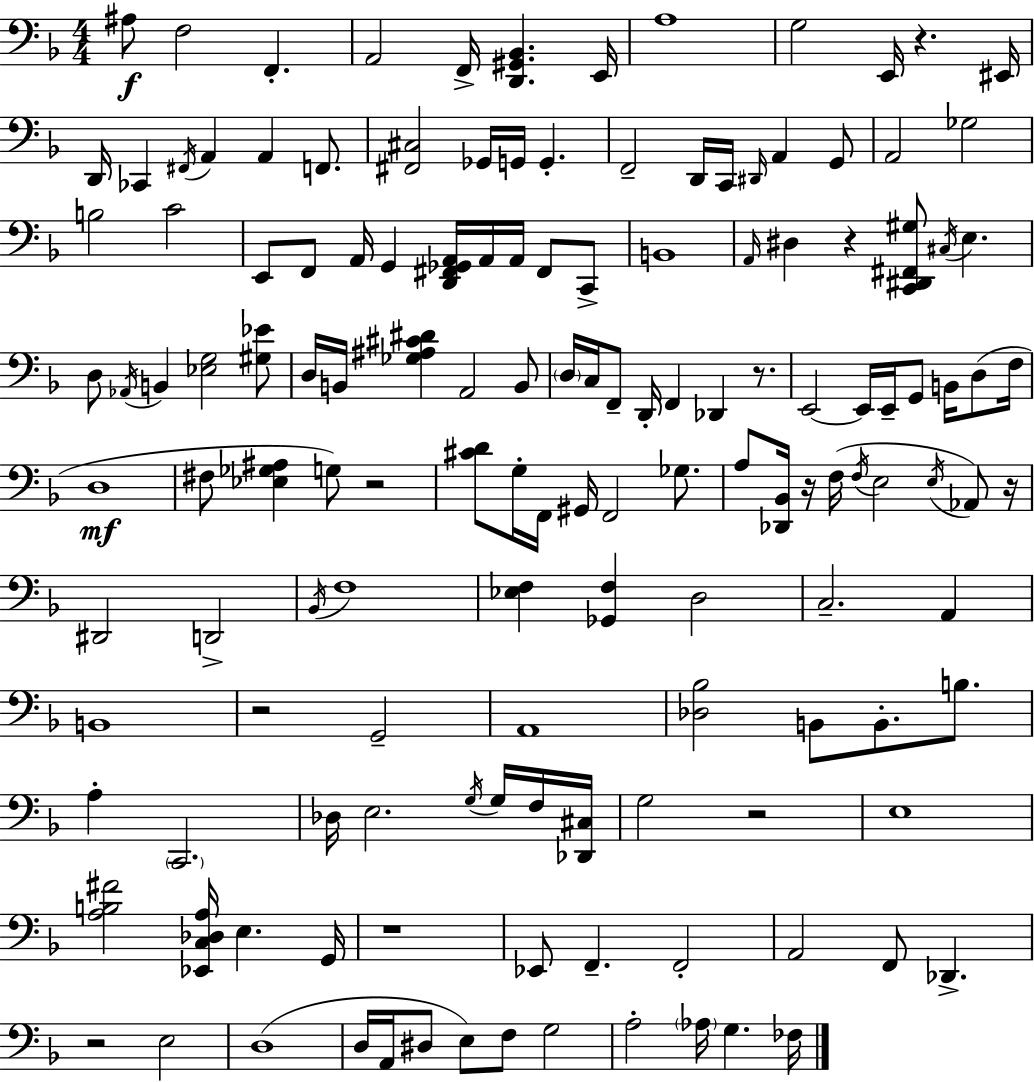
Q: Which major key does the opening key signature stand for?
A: F major